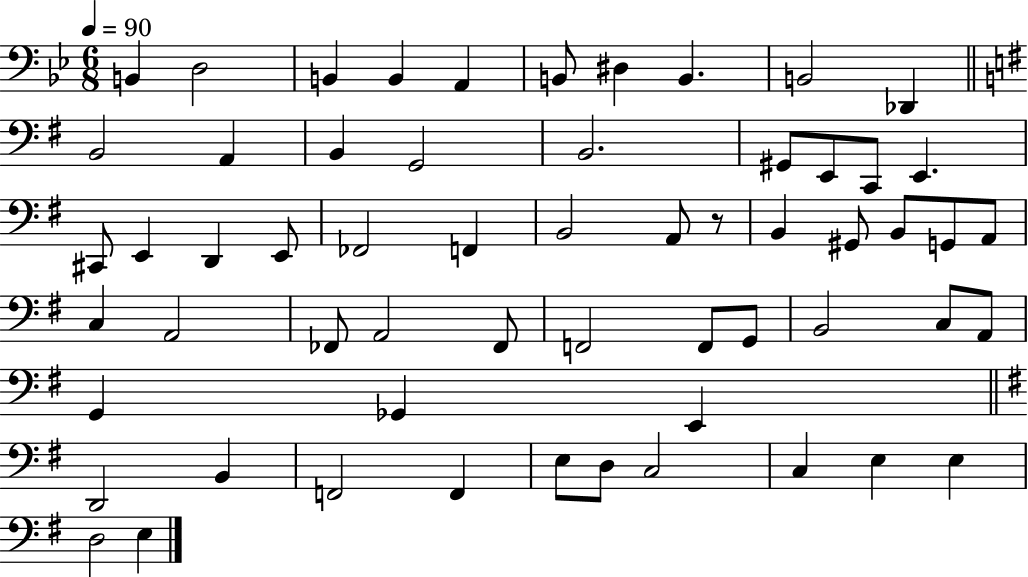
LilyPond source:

{
  \clef bass
  \numericTimeSignature
  \time 6/8
  \key bes \major
  \tempo 4 = 90
  b,4 d2 | b,4 b,4 a,4 | b,8 dis4 b,4. | b,2 des,4 | \break \bar "||" \break \key g \major b,2 a,4 | b,4 g,2 | b,2. | gis,8 e,8 c,8 e,4. | \break cis,8 e,4 d,4 e,8 | fes,2 f,4 | b,2 a,8 r8 | b,4 gis,8 b,8 g,8 a,8 | \break c4 a,2 | fes,8 a,2 fes,8 | f,2 f,8 g,8 | b,2 c8 a,8 | \break g,4 ges,4 e,4 | \bar "||" \break \key g \major d,2 b,4 | f,2 f,4 | e8 d8 c2 | c4 e4 e4 | \break d2 e4 | \bar "|."
}